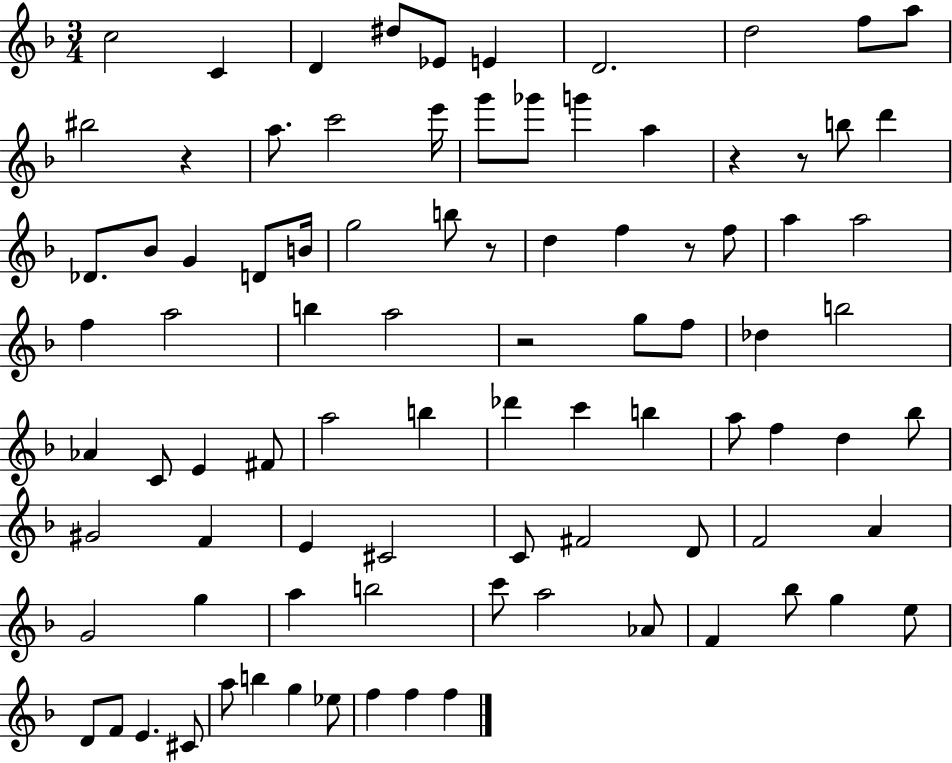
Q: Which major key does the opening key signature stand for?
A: F major